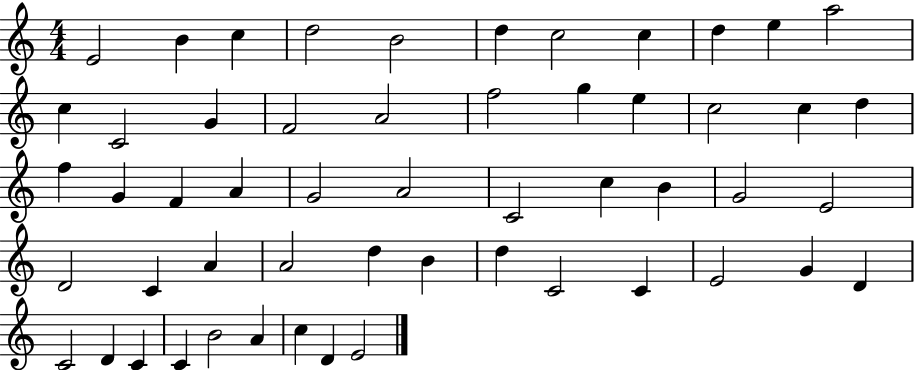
{
  \clef treble
  \numericTimeSignature
  \time 4/4
  \key c \major
  e'2 b'4 c''4 | d''2 b'2 | d''4 c''2 c''4 | d''4 e''4 a''2 | \break c''4 c'2 g'4 | f'2 a'2 | f''2 g''4 e''4 | c''2 c''4 d''4 | \break f''4 g'4 f'4 a'4 | g'2 a'2 | c'2 c''4 b'4 | g'2 e'2 | \break d'2 c'4 a'4 | a'2 d''4 b'4 | d''4 c'2 c'4 | e'2 g'4 d'4 | \break c'2 d'4 c'4 | c'4 b'2 a'4 | c''4 d'4 e'2 | \bar "|."
}